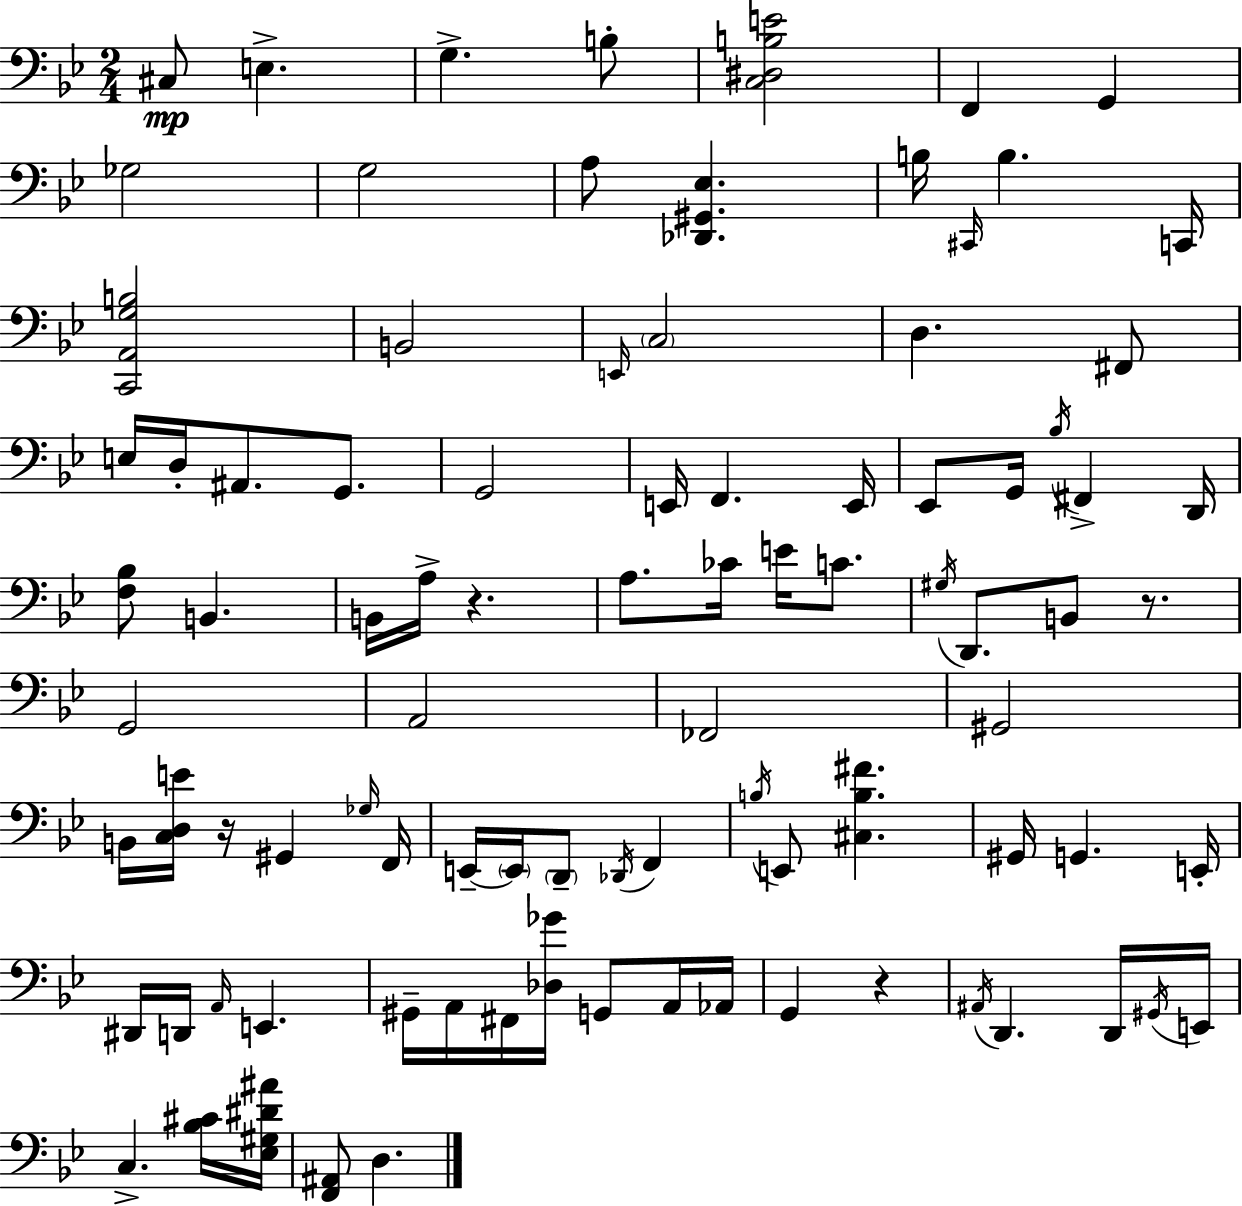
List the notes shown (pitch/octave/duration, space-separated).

C#3/e E3/q. G3/q. B3/e [C3,D#3,B3,E4]/h F2/q G2/q Gb3/h G3/h A3/e [Db2,G#2,Eb3]/q. B3/s {C#2/s} B3/q. C2/s [C2,A2,G3,B3]/h B2/h {E2/s} C3/h D3/q. F#2/e E3/s D3/s A#2/e. G2/e. G2/h E2/s F2/q. E2/s Eb2/e G2/s {Bb3/s} F#2/q D2/s [F3,Bb3]/e B2/q. B2/s A3/s R/q. A3/e. Cb4/s E4/s C4/e. {G#3/s} D2/e. B2/e R/e. G2/h A2/h Fb2/h G#2/h B2/s [C3,D3,E4]/s R/s G#2/q {Gb3/s} F2/s E2/s E2/s D2/e {Db2/s} F2/q {B3/s} E2/e [C#3,B3,F#4]/q. G#2/s G2/q. E2/s D#2/s D2/s {A2/s} E2/q. G#2/s A2/s F#2/s [Db3,Gb4]/s G2/e A2/s Ab2/s G2/q R/q {A#2/s} D2/q. D2/s {G#2/s} E2/s C3/q. [Bb3,C#4]/s [Eb3,G#3,D#4,A#4]/s [F2,A#2]/e D3/q.